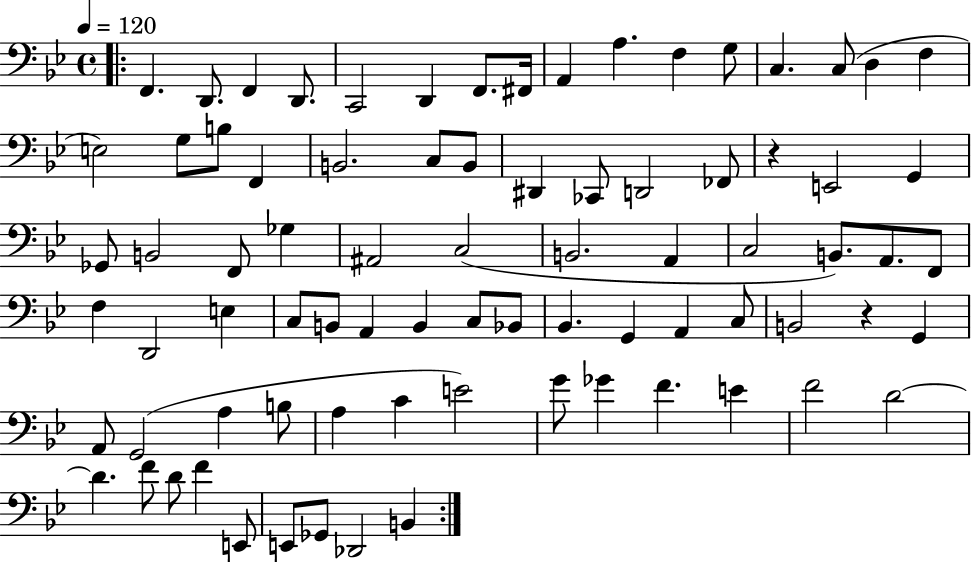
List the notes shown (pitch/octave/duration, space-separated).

F2/q. D2/e. F2/q D2/e. C2/h D2/q F2/e. F#2/s A2/q A3/q. F3/q G3/e C3/q. C3/e D3/q F3/q E3/h G3/e B3/e F2/q B2/h. C3/e B2/e D#2/q Cb2/e D2/h Fb2/e R/q E2/h G2/q Gb2/e B2/h F2/e Gb3/q A#2/h C3/h B2/h. A2/q C3/h B2/e. A2/e. F2/e F3/q D2/h E3/q C3/e B2/e A2/q B2/q C3/e Bb2/e Bb2/q. G2/q A2/q C3/e B2/h R/q G2/q A2/e G2/h A3/q B3/e A3/q C4/q E4/h G4/e Gb4/q F4/q. E4/q F4/h D4/h D4/q. F4/e D4/e F4/q E2/e E2/e Gb2/e Db2/h B2/q